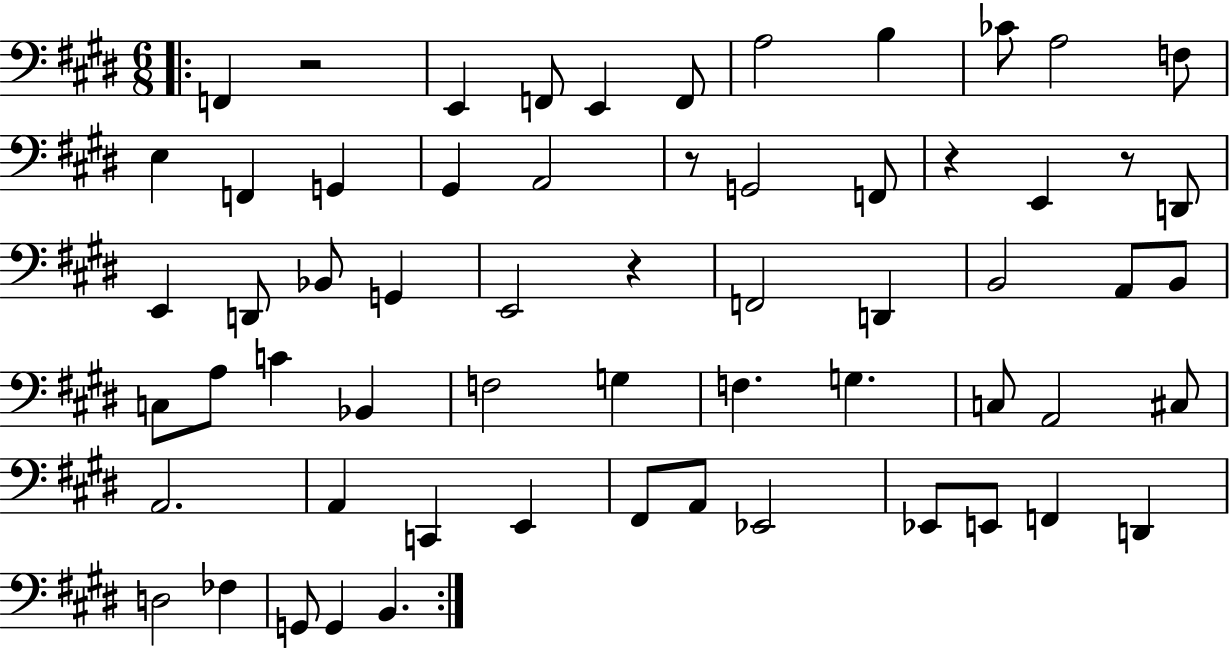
{
  \clef bass
  \numericTimeSignature
  \time 6/8
  \key e \major
  \repeat volta 2 { \bar ".|:" f,4 r2 | e,4 f,8 e,4 f,8 | a2 b4 | ces'8 a2 f8 | \break e4 f,4 g,4 | gis,4 a,2 | r8 g,2 f,8 | r4 e,4 r8 d,8 | \break e,4 d,8 bes,8 g,4 | e,2 r4 | f,2 d,4 | b,2 a,8 b,8 | \break c8 a8 c'4 bes,4 | f2 g4 | f4. g4. | c8 a,2 cis8 | \break a,2. | a,4 c,4 e,4 | fis,8 a,8 ees,2 | ees,8 e,8 f,4 d,4 | \break d2 fes4 | g,8 g,4 b,4. | }
}